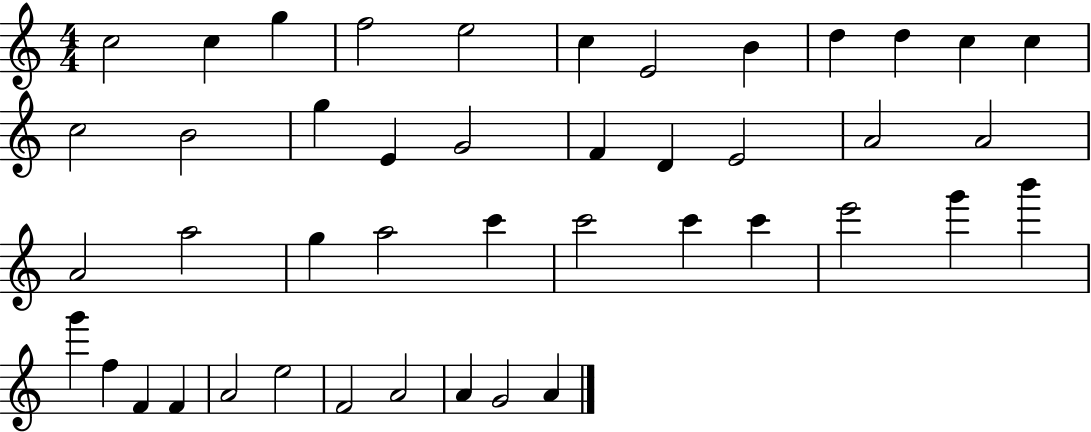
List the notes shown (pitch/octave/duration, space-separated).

C5/h C5/q G5/q F5/h E5/h C5/q E4/h B4/q D5/q D5/q C5/q C5/q C5/h B4/h G5/q E4/q G4/h F4/q D4/q E4/h A4/h A4/h A4/h A5/h G5/q A5/h C6/q C6/h C6/q C6/q E6/h G6/q B6/q G6/q F5/q F4/q F4/q A4/h E5/h F4/h A4/h A4/q G4/h A4/q